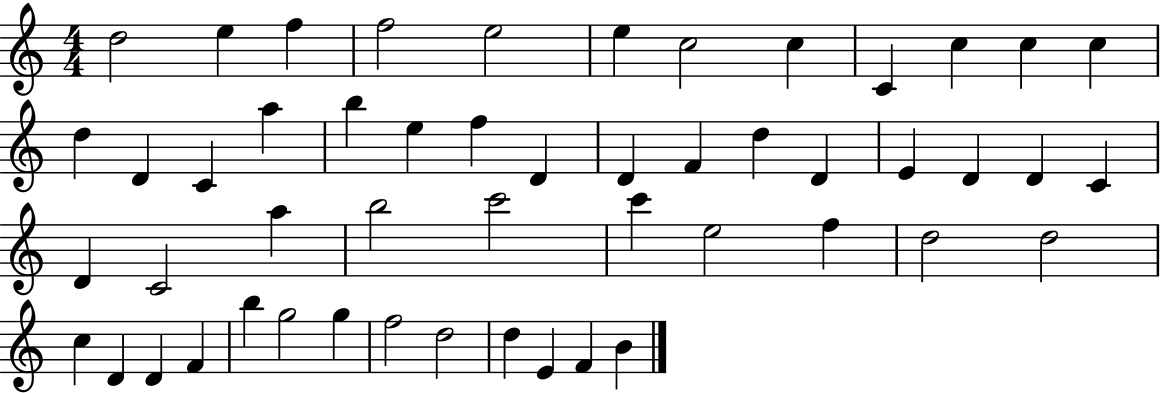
D5/h E5/q F5/q F5/h E5/h E5/q C5/h C5/q C4/q C5/q C5/q C5/q D5/q D4/q C4/q A5/q B5/q E5/q F5/q D4/q D4/q F4/q D5/q D4/q E4/q D4/q D4/q C4/q D4/q C4/h A5/q B5/h C6/h C6/q E5/h F5/q D5/h D5/h C5/q D4/q D4/q F4/q B5/q G5/h G5/q F5/h D5/h D5/q E4/q F4/q B4/q